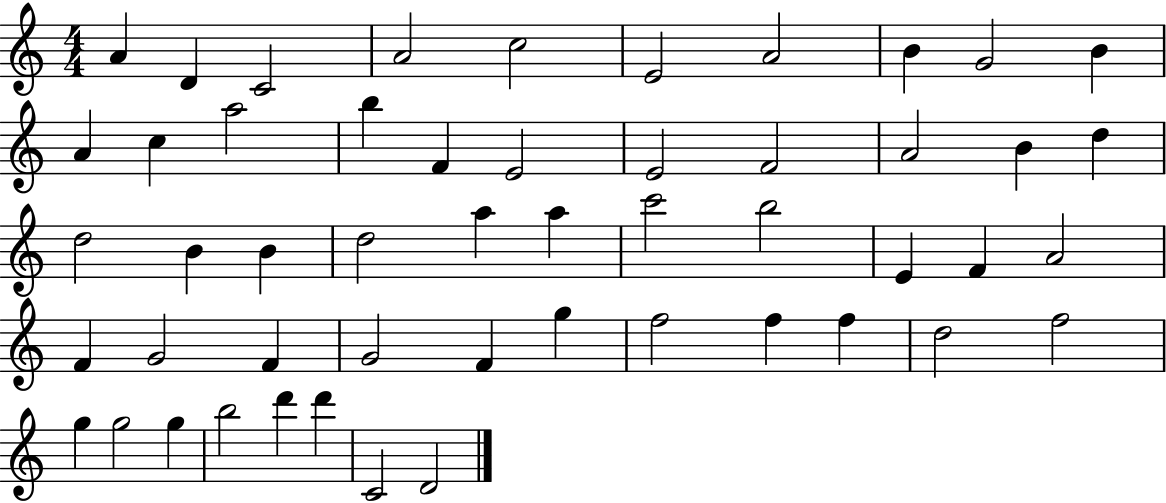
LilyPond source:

{
  \clef treble
  \numericTimeSignature
  \time 4/4
  \key c \major
  a'4 d'4 c'2 | a'2 c''2 | e'2 a'2 | b'4 g'2 b'4 | \break a'4 c''4 a''2 | b''4 f'4 e'2 | e'2 f'2 | a'2 b'4 d''4 | \break d''2 b'4 b'4 | d''2 a''4 a''4 | c'''2 b''2 | e'4 f'4 a'2 | \break f'4 g'2 f'4 | g'2 f'4 g''4 | f''2 f''4 f''4 | d''2 f''2 | \break g''4 g''2 g''4 | b''2 d'''4 d'''4 | c'2 d'2 | \bar "|."
}